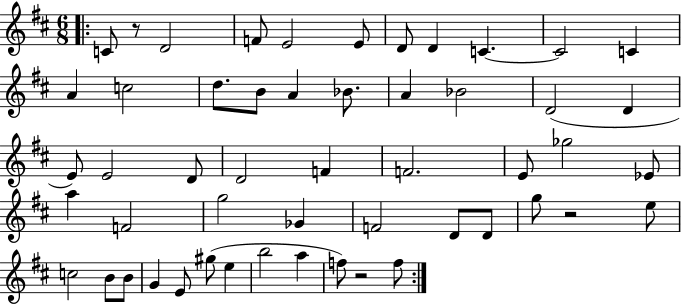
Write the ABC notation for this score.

X:1
T:
M:6/8
L:1/8
K:D
|: =C z D4 | =F E4 E | D D2 =C3- | =C4 =C2 |
A2 =c4 | d3/2 B A2 _B3/2 | A2 _B4 | (D4 D2 |
E) E4 D | D4 =F2 | =F6 | E _g4 _E |
a2 =F4 | g4 _G2 | =F4 D D | g z4 e |
=c4 B B | G2 E (^g e2 | b4 a2 | =f) z4 =f :|